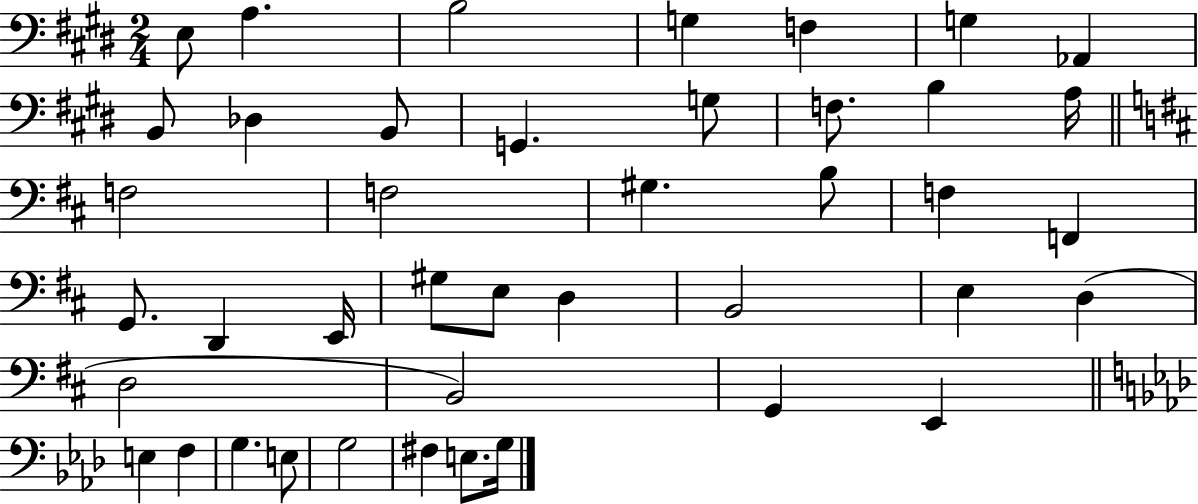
{
  \clef bass
  \numericTimeSignature
  \time 2/4
  \key e \major
  e8 a4. | b2 | g4 f4 | g4 aes,4 | \break b,8 des4 b,8 | g,4. g8 | f8. b4 a16 | \bar "||" \break \key d \major f2 | f2 | gis4. b8 | f4 f,4 | \break g,8. d,4 e,16 | gis8 e8 d4 | b,2 | e4 d4( | \break d2 | b,2) | g,4 e,4 | \bar "||" \break \key aes \major e4 f4 | g4. e8 | g2 | fis4 e8. g16 | \break \bar "|."
}